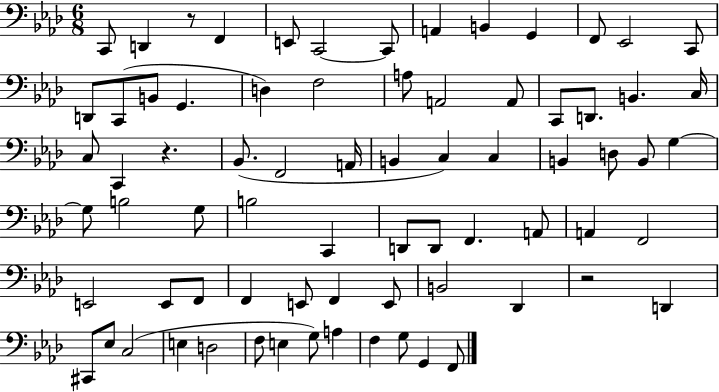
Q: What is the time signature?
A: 6/8